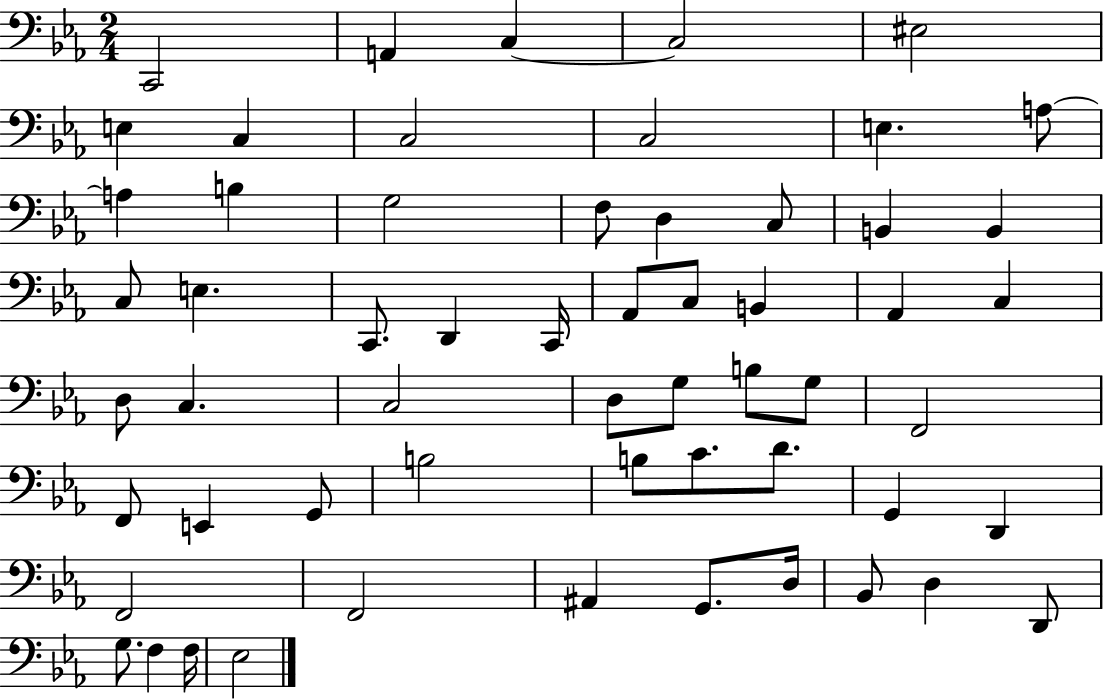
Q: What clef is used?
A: bass